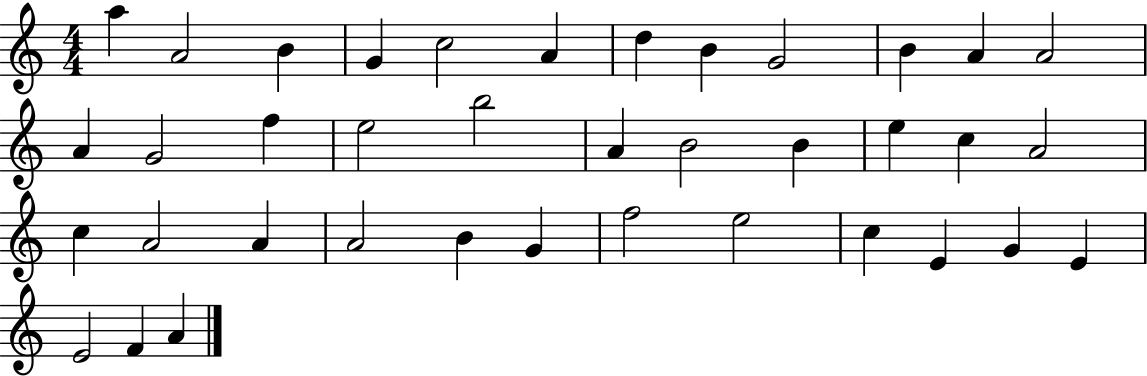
{
  \clef treble
  \numericTimeSignature
  \time 4/4
  \key c \major
  a''4 a'2 b'4 | g'4 c''2 a'4 | d''4 b'4 g'2 | b'4 a'4 a'2 | \break a'4 g'2 f''4 | e''2 b''2 | a'4 b'2 b'4 | e''4 c''4 a'2 | \break c''4 a'2 a'4 | a'2 b'4 g'4 | f''2 e''2 | c''4 e'4 g'4 e'4 | \break e'2 f'4 a'4 | \bar "|."
}